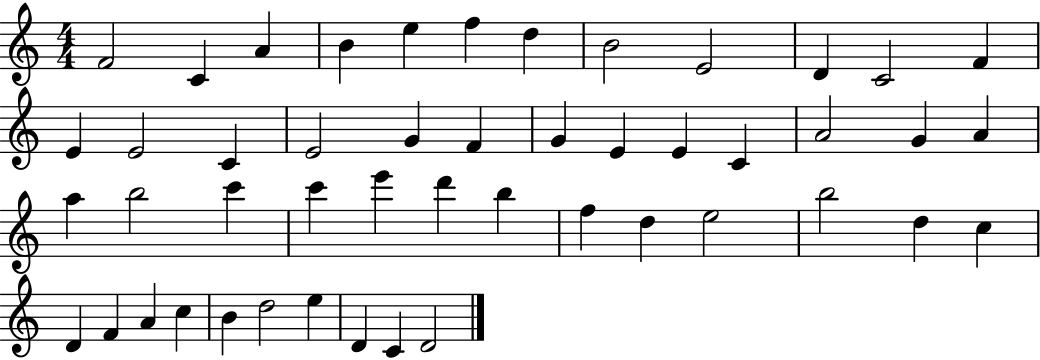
X:1
T:
M:4/4
L:1/8
K:C
F4 C2 A2 | B2 e2 f2 d2 | B4 E4 | D2 C4 F2 |
E2 E4 C2 | E4 G2 F2 | G2 E2 E2 C2 | A4 G2 A2 |
a2 b4 c'2 | c'2 e'2 d'2 b2 | f2 d2 e4 | b4 d2 c2 |
D2 F2 A2 c2 | B2 d4 e2 | D2 C2 D4 |]